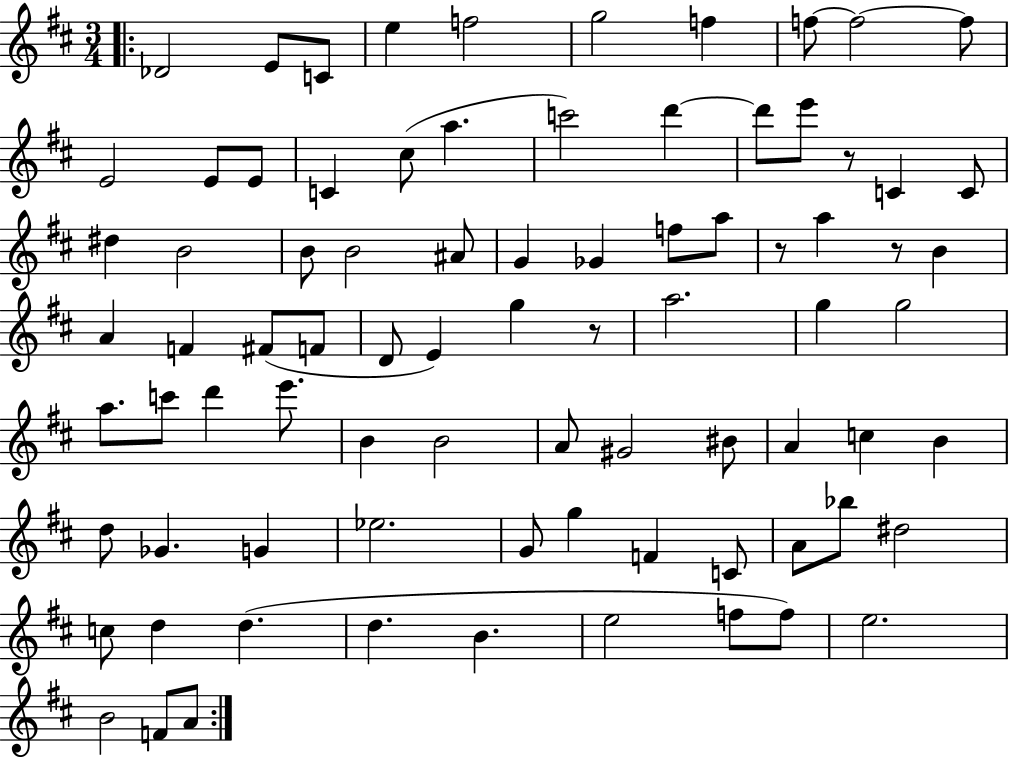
Db4/h E4/e C4/e E5/q F5/h G5/h F5/q F5/e F5/h F5/e E4/h E4/e E4/e C4/q C#5/e A5/q. C6/h D6/q D6/e E6/e R/e C4/q C4/e D#5/q B4/h B4/e B4/h A#4/e G4/q Gb4/q F5/e A5/e R/e A5/q R/e B4/q A4/q F4/q F#4/e F4/e D4/e E4/q G5/q R/e A5/h. G5/q G5/h A5/e. C6/e D6/q E6/e. B4/q B4/h A4/e G#4/h B#4/e A4/q C5/q B4/q D5/e Gb4/q. G4/q Eb5/h. G4/e G5/q F4/q C4/e A4/e Bb5/e D#5/h C5/e D5/q D5/q. D5/q. B4/q. E5/h F5/e F5/e E5/h. B4/h F4/e A4/e